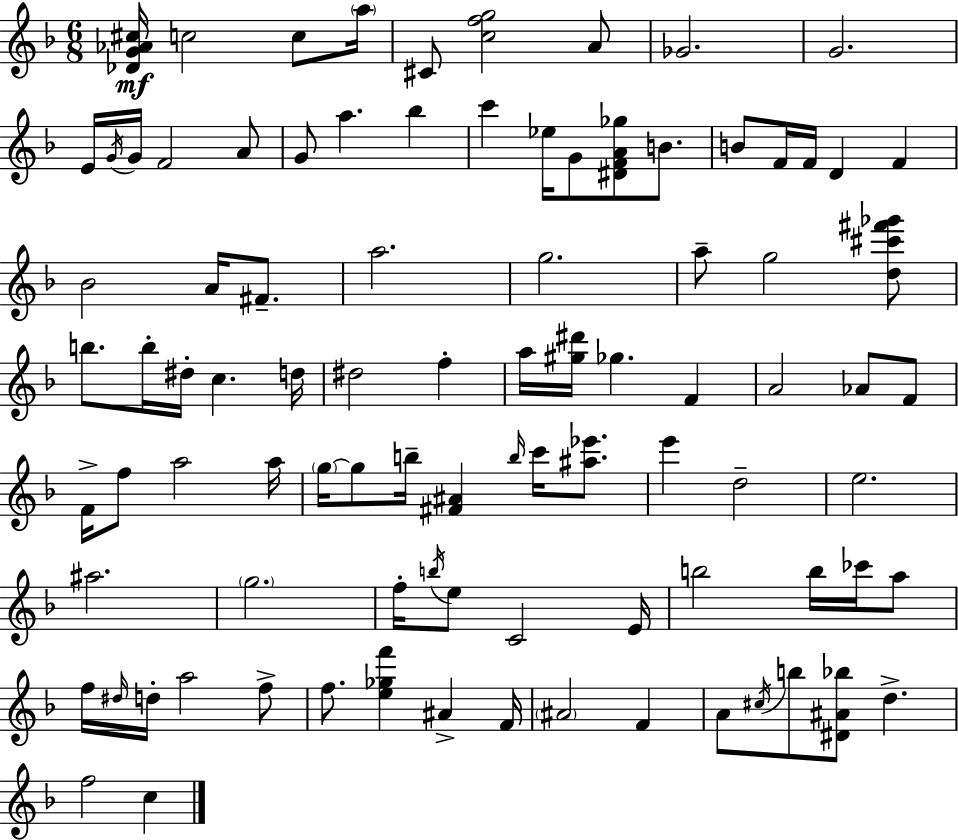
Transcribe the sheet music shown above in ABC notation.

X:1
T:
M:6/8
L:1/8
K:F
!mf![_DG_A^c]/2 =c4 =c =a/2 | ^C [=cfg]4 A | _G6 | G6 |
E/2 {/G/2} G/2 F4 A | G a3 b2 | c'2 _e/2 G [^DFA_g] =B3/2 | =B F/2 F/2 D2 F2 |
B4 A/2 !tenuto!^F3/2 | a6 | g6 | !tenuto!a g4 [d^c'^f'_g'] |
=b3/2 .=b/2 .^d/2 c3 =d/2 | ^d4 .f2 | a/2 [^g^d']/2 _g3 F2 | A4 _A F |
!accent!F/2 f a4 a/2 | g/2- g !tenuto!=b/2 [^F^A]2 {=b/2} c'/2 [^a_e']3/2 | e'2 !tenuto!d4 | e6 |
^a6 | g6 | .f/2 {/=b/2} e C4 E/2 | =b4 =b/2 _c'/2 a |
f/2 {^d/2} .=d/2 a4 !accent!f | f3/2 [e_gf']2 !accent!^A2 F/2 | ^A4 F2 | A {/^c/2} =b [^D^A_b] !accent!=d3 |
f4 c2 |]